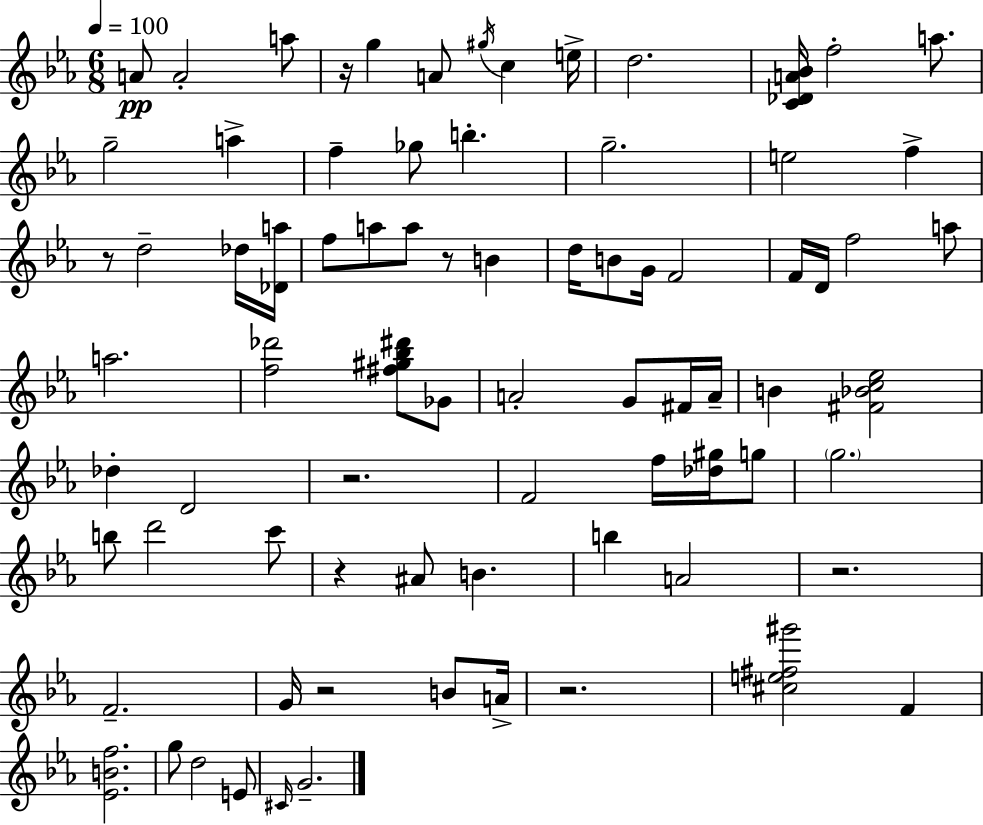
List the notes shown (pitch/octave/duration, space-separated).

A4/e A4/h A5/e R/s G5/q A4/e {G#5/s} C5/q E5/s D5/h. [C4,Db4,A4,Bb4]/s F5/h A5/e. G5/h A5/q F5/q Gb5/e B5/q. G5/h. E5/h F5/q R/e D5/h Db5/s [Db4,A5]/s F5/e A5/e A5/e R/e B4/q D5/s B4/e G4/s F4/h F4/s D4/s F5/h A5/e A5/h. [F5,Db6]/h [F#5,G#5,Bb5,D#6]/e Gb4/e A4/h G4/e F#4/s A4/s B4/q [F#4,Bb4,C5,Eb5]/h Db5/q D4/h R/h. F4/h F5/s [Db5,G#5]/s G5/e G5/h. B5/e D6/h C6/e R/q A#4/e B4/q. B5/q A4/h R/h. F4/h. G4/s R/h B4/e A4/s R/h. [C#5,E5,F#5,G#6]/h F4/q [Eb4,B4,F5]/h. G5/e D5/h E4/e {C#4/s} G4/h.